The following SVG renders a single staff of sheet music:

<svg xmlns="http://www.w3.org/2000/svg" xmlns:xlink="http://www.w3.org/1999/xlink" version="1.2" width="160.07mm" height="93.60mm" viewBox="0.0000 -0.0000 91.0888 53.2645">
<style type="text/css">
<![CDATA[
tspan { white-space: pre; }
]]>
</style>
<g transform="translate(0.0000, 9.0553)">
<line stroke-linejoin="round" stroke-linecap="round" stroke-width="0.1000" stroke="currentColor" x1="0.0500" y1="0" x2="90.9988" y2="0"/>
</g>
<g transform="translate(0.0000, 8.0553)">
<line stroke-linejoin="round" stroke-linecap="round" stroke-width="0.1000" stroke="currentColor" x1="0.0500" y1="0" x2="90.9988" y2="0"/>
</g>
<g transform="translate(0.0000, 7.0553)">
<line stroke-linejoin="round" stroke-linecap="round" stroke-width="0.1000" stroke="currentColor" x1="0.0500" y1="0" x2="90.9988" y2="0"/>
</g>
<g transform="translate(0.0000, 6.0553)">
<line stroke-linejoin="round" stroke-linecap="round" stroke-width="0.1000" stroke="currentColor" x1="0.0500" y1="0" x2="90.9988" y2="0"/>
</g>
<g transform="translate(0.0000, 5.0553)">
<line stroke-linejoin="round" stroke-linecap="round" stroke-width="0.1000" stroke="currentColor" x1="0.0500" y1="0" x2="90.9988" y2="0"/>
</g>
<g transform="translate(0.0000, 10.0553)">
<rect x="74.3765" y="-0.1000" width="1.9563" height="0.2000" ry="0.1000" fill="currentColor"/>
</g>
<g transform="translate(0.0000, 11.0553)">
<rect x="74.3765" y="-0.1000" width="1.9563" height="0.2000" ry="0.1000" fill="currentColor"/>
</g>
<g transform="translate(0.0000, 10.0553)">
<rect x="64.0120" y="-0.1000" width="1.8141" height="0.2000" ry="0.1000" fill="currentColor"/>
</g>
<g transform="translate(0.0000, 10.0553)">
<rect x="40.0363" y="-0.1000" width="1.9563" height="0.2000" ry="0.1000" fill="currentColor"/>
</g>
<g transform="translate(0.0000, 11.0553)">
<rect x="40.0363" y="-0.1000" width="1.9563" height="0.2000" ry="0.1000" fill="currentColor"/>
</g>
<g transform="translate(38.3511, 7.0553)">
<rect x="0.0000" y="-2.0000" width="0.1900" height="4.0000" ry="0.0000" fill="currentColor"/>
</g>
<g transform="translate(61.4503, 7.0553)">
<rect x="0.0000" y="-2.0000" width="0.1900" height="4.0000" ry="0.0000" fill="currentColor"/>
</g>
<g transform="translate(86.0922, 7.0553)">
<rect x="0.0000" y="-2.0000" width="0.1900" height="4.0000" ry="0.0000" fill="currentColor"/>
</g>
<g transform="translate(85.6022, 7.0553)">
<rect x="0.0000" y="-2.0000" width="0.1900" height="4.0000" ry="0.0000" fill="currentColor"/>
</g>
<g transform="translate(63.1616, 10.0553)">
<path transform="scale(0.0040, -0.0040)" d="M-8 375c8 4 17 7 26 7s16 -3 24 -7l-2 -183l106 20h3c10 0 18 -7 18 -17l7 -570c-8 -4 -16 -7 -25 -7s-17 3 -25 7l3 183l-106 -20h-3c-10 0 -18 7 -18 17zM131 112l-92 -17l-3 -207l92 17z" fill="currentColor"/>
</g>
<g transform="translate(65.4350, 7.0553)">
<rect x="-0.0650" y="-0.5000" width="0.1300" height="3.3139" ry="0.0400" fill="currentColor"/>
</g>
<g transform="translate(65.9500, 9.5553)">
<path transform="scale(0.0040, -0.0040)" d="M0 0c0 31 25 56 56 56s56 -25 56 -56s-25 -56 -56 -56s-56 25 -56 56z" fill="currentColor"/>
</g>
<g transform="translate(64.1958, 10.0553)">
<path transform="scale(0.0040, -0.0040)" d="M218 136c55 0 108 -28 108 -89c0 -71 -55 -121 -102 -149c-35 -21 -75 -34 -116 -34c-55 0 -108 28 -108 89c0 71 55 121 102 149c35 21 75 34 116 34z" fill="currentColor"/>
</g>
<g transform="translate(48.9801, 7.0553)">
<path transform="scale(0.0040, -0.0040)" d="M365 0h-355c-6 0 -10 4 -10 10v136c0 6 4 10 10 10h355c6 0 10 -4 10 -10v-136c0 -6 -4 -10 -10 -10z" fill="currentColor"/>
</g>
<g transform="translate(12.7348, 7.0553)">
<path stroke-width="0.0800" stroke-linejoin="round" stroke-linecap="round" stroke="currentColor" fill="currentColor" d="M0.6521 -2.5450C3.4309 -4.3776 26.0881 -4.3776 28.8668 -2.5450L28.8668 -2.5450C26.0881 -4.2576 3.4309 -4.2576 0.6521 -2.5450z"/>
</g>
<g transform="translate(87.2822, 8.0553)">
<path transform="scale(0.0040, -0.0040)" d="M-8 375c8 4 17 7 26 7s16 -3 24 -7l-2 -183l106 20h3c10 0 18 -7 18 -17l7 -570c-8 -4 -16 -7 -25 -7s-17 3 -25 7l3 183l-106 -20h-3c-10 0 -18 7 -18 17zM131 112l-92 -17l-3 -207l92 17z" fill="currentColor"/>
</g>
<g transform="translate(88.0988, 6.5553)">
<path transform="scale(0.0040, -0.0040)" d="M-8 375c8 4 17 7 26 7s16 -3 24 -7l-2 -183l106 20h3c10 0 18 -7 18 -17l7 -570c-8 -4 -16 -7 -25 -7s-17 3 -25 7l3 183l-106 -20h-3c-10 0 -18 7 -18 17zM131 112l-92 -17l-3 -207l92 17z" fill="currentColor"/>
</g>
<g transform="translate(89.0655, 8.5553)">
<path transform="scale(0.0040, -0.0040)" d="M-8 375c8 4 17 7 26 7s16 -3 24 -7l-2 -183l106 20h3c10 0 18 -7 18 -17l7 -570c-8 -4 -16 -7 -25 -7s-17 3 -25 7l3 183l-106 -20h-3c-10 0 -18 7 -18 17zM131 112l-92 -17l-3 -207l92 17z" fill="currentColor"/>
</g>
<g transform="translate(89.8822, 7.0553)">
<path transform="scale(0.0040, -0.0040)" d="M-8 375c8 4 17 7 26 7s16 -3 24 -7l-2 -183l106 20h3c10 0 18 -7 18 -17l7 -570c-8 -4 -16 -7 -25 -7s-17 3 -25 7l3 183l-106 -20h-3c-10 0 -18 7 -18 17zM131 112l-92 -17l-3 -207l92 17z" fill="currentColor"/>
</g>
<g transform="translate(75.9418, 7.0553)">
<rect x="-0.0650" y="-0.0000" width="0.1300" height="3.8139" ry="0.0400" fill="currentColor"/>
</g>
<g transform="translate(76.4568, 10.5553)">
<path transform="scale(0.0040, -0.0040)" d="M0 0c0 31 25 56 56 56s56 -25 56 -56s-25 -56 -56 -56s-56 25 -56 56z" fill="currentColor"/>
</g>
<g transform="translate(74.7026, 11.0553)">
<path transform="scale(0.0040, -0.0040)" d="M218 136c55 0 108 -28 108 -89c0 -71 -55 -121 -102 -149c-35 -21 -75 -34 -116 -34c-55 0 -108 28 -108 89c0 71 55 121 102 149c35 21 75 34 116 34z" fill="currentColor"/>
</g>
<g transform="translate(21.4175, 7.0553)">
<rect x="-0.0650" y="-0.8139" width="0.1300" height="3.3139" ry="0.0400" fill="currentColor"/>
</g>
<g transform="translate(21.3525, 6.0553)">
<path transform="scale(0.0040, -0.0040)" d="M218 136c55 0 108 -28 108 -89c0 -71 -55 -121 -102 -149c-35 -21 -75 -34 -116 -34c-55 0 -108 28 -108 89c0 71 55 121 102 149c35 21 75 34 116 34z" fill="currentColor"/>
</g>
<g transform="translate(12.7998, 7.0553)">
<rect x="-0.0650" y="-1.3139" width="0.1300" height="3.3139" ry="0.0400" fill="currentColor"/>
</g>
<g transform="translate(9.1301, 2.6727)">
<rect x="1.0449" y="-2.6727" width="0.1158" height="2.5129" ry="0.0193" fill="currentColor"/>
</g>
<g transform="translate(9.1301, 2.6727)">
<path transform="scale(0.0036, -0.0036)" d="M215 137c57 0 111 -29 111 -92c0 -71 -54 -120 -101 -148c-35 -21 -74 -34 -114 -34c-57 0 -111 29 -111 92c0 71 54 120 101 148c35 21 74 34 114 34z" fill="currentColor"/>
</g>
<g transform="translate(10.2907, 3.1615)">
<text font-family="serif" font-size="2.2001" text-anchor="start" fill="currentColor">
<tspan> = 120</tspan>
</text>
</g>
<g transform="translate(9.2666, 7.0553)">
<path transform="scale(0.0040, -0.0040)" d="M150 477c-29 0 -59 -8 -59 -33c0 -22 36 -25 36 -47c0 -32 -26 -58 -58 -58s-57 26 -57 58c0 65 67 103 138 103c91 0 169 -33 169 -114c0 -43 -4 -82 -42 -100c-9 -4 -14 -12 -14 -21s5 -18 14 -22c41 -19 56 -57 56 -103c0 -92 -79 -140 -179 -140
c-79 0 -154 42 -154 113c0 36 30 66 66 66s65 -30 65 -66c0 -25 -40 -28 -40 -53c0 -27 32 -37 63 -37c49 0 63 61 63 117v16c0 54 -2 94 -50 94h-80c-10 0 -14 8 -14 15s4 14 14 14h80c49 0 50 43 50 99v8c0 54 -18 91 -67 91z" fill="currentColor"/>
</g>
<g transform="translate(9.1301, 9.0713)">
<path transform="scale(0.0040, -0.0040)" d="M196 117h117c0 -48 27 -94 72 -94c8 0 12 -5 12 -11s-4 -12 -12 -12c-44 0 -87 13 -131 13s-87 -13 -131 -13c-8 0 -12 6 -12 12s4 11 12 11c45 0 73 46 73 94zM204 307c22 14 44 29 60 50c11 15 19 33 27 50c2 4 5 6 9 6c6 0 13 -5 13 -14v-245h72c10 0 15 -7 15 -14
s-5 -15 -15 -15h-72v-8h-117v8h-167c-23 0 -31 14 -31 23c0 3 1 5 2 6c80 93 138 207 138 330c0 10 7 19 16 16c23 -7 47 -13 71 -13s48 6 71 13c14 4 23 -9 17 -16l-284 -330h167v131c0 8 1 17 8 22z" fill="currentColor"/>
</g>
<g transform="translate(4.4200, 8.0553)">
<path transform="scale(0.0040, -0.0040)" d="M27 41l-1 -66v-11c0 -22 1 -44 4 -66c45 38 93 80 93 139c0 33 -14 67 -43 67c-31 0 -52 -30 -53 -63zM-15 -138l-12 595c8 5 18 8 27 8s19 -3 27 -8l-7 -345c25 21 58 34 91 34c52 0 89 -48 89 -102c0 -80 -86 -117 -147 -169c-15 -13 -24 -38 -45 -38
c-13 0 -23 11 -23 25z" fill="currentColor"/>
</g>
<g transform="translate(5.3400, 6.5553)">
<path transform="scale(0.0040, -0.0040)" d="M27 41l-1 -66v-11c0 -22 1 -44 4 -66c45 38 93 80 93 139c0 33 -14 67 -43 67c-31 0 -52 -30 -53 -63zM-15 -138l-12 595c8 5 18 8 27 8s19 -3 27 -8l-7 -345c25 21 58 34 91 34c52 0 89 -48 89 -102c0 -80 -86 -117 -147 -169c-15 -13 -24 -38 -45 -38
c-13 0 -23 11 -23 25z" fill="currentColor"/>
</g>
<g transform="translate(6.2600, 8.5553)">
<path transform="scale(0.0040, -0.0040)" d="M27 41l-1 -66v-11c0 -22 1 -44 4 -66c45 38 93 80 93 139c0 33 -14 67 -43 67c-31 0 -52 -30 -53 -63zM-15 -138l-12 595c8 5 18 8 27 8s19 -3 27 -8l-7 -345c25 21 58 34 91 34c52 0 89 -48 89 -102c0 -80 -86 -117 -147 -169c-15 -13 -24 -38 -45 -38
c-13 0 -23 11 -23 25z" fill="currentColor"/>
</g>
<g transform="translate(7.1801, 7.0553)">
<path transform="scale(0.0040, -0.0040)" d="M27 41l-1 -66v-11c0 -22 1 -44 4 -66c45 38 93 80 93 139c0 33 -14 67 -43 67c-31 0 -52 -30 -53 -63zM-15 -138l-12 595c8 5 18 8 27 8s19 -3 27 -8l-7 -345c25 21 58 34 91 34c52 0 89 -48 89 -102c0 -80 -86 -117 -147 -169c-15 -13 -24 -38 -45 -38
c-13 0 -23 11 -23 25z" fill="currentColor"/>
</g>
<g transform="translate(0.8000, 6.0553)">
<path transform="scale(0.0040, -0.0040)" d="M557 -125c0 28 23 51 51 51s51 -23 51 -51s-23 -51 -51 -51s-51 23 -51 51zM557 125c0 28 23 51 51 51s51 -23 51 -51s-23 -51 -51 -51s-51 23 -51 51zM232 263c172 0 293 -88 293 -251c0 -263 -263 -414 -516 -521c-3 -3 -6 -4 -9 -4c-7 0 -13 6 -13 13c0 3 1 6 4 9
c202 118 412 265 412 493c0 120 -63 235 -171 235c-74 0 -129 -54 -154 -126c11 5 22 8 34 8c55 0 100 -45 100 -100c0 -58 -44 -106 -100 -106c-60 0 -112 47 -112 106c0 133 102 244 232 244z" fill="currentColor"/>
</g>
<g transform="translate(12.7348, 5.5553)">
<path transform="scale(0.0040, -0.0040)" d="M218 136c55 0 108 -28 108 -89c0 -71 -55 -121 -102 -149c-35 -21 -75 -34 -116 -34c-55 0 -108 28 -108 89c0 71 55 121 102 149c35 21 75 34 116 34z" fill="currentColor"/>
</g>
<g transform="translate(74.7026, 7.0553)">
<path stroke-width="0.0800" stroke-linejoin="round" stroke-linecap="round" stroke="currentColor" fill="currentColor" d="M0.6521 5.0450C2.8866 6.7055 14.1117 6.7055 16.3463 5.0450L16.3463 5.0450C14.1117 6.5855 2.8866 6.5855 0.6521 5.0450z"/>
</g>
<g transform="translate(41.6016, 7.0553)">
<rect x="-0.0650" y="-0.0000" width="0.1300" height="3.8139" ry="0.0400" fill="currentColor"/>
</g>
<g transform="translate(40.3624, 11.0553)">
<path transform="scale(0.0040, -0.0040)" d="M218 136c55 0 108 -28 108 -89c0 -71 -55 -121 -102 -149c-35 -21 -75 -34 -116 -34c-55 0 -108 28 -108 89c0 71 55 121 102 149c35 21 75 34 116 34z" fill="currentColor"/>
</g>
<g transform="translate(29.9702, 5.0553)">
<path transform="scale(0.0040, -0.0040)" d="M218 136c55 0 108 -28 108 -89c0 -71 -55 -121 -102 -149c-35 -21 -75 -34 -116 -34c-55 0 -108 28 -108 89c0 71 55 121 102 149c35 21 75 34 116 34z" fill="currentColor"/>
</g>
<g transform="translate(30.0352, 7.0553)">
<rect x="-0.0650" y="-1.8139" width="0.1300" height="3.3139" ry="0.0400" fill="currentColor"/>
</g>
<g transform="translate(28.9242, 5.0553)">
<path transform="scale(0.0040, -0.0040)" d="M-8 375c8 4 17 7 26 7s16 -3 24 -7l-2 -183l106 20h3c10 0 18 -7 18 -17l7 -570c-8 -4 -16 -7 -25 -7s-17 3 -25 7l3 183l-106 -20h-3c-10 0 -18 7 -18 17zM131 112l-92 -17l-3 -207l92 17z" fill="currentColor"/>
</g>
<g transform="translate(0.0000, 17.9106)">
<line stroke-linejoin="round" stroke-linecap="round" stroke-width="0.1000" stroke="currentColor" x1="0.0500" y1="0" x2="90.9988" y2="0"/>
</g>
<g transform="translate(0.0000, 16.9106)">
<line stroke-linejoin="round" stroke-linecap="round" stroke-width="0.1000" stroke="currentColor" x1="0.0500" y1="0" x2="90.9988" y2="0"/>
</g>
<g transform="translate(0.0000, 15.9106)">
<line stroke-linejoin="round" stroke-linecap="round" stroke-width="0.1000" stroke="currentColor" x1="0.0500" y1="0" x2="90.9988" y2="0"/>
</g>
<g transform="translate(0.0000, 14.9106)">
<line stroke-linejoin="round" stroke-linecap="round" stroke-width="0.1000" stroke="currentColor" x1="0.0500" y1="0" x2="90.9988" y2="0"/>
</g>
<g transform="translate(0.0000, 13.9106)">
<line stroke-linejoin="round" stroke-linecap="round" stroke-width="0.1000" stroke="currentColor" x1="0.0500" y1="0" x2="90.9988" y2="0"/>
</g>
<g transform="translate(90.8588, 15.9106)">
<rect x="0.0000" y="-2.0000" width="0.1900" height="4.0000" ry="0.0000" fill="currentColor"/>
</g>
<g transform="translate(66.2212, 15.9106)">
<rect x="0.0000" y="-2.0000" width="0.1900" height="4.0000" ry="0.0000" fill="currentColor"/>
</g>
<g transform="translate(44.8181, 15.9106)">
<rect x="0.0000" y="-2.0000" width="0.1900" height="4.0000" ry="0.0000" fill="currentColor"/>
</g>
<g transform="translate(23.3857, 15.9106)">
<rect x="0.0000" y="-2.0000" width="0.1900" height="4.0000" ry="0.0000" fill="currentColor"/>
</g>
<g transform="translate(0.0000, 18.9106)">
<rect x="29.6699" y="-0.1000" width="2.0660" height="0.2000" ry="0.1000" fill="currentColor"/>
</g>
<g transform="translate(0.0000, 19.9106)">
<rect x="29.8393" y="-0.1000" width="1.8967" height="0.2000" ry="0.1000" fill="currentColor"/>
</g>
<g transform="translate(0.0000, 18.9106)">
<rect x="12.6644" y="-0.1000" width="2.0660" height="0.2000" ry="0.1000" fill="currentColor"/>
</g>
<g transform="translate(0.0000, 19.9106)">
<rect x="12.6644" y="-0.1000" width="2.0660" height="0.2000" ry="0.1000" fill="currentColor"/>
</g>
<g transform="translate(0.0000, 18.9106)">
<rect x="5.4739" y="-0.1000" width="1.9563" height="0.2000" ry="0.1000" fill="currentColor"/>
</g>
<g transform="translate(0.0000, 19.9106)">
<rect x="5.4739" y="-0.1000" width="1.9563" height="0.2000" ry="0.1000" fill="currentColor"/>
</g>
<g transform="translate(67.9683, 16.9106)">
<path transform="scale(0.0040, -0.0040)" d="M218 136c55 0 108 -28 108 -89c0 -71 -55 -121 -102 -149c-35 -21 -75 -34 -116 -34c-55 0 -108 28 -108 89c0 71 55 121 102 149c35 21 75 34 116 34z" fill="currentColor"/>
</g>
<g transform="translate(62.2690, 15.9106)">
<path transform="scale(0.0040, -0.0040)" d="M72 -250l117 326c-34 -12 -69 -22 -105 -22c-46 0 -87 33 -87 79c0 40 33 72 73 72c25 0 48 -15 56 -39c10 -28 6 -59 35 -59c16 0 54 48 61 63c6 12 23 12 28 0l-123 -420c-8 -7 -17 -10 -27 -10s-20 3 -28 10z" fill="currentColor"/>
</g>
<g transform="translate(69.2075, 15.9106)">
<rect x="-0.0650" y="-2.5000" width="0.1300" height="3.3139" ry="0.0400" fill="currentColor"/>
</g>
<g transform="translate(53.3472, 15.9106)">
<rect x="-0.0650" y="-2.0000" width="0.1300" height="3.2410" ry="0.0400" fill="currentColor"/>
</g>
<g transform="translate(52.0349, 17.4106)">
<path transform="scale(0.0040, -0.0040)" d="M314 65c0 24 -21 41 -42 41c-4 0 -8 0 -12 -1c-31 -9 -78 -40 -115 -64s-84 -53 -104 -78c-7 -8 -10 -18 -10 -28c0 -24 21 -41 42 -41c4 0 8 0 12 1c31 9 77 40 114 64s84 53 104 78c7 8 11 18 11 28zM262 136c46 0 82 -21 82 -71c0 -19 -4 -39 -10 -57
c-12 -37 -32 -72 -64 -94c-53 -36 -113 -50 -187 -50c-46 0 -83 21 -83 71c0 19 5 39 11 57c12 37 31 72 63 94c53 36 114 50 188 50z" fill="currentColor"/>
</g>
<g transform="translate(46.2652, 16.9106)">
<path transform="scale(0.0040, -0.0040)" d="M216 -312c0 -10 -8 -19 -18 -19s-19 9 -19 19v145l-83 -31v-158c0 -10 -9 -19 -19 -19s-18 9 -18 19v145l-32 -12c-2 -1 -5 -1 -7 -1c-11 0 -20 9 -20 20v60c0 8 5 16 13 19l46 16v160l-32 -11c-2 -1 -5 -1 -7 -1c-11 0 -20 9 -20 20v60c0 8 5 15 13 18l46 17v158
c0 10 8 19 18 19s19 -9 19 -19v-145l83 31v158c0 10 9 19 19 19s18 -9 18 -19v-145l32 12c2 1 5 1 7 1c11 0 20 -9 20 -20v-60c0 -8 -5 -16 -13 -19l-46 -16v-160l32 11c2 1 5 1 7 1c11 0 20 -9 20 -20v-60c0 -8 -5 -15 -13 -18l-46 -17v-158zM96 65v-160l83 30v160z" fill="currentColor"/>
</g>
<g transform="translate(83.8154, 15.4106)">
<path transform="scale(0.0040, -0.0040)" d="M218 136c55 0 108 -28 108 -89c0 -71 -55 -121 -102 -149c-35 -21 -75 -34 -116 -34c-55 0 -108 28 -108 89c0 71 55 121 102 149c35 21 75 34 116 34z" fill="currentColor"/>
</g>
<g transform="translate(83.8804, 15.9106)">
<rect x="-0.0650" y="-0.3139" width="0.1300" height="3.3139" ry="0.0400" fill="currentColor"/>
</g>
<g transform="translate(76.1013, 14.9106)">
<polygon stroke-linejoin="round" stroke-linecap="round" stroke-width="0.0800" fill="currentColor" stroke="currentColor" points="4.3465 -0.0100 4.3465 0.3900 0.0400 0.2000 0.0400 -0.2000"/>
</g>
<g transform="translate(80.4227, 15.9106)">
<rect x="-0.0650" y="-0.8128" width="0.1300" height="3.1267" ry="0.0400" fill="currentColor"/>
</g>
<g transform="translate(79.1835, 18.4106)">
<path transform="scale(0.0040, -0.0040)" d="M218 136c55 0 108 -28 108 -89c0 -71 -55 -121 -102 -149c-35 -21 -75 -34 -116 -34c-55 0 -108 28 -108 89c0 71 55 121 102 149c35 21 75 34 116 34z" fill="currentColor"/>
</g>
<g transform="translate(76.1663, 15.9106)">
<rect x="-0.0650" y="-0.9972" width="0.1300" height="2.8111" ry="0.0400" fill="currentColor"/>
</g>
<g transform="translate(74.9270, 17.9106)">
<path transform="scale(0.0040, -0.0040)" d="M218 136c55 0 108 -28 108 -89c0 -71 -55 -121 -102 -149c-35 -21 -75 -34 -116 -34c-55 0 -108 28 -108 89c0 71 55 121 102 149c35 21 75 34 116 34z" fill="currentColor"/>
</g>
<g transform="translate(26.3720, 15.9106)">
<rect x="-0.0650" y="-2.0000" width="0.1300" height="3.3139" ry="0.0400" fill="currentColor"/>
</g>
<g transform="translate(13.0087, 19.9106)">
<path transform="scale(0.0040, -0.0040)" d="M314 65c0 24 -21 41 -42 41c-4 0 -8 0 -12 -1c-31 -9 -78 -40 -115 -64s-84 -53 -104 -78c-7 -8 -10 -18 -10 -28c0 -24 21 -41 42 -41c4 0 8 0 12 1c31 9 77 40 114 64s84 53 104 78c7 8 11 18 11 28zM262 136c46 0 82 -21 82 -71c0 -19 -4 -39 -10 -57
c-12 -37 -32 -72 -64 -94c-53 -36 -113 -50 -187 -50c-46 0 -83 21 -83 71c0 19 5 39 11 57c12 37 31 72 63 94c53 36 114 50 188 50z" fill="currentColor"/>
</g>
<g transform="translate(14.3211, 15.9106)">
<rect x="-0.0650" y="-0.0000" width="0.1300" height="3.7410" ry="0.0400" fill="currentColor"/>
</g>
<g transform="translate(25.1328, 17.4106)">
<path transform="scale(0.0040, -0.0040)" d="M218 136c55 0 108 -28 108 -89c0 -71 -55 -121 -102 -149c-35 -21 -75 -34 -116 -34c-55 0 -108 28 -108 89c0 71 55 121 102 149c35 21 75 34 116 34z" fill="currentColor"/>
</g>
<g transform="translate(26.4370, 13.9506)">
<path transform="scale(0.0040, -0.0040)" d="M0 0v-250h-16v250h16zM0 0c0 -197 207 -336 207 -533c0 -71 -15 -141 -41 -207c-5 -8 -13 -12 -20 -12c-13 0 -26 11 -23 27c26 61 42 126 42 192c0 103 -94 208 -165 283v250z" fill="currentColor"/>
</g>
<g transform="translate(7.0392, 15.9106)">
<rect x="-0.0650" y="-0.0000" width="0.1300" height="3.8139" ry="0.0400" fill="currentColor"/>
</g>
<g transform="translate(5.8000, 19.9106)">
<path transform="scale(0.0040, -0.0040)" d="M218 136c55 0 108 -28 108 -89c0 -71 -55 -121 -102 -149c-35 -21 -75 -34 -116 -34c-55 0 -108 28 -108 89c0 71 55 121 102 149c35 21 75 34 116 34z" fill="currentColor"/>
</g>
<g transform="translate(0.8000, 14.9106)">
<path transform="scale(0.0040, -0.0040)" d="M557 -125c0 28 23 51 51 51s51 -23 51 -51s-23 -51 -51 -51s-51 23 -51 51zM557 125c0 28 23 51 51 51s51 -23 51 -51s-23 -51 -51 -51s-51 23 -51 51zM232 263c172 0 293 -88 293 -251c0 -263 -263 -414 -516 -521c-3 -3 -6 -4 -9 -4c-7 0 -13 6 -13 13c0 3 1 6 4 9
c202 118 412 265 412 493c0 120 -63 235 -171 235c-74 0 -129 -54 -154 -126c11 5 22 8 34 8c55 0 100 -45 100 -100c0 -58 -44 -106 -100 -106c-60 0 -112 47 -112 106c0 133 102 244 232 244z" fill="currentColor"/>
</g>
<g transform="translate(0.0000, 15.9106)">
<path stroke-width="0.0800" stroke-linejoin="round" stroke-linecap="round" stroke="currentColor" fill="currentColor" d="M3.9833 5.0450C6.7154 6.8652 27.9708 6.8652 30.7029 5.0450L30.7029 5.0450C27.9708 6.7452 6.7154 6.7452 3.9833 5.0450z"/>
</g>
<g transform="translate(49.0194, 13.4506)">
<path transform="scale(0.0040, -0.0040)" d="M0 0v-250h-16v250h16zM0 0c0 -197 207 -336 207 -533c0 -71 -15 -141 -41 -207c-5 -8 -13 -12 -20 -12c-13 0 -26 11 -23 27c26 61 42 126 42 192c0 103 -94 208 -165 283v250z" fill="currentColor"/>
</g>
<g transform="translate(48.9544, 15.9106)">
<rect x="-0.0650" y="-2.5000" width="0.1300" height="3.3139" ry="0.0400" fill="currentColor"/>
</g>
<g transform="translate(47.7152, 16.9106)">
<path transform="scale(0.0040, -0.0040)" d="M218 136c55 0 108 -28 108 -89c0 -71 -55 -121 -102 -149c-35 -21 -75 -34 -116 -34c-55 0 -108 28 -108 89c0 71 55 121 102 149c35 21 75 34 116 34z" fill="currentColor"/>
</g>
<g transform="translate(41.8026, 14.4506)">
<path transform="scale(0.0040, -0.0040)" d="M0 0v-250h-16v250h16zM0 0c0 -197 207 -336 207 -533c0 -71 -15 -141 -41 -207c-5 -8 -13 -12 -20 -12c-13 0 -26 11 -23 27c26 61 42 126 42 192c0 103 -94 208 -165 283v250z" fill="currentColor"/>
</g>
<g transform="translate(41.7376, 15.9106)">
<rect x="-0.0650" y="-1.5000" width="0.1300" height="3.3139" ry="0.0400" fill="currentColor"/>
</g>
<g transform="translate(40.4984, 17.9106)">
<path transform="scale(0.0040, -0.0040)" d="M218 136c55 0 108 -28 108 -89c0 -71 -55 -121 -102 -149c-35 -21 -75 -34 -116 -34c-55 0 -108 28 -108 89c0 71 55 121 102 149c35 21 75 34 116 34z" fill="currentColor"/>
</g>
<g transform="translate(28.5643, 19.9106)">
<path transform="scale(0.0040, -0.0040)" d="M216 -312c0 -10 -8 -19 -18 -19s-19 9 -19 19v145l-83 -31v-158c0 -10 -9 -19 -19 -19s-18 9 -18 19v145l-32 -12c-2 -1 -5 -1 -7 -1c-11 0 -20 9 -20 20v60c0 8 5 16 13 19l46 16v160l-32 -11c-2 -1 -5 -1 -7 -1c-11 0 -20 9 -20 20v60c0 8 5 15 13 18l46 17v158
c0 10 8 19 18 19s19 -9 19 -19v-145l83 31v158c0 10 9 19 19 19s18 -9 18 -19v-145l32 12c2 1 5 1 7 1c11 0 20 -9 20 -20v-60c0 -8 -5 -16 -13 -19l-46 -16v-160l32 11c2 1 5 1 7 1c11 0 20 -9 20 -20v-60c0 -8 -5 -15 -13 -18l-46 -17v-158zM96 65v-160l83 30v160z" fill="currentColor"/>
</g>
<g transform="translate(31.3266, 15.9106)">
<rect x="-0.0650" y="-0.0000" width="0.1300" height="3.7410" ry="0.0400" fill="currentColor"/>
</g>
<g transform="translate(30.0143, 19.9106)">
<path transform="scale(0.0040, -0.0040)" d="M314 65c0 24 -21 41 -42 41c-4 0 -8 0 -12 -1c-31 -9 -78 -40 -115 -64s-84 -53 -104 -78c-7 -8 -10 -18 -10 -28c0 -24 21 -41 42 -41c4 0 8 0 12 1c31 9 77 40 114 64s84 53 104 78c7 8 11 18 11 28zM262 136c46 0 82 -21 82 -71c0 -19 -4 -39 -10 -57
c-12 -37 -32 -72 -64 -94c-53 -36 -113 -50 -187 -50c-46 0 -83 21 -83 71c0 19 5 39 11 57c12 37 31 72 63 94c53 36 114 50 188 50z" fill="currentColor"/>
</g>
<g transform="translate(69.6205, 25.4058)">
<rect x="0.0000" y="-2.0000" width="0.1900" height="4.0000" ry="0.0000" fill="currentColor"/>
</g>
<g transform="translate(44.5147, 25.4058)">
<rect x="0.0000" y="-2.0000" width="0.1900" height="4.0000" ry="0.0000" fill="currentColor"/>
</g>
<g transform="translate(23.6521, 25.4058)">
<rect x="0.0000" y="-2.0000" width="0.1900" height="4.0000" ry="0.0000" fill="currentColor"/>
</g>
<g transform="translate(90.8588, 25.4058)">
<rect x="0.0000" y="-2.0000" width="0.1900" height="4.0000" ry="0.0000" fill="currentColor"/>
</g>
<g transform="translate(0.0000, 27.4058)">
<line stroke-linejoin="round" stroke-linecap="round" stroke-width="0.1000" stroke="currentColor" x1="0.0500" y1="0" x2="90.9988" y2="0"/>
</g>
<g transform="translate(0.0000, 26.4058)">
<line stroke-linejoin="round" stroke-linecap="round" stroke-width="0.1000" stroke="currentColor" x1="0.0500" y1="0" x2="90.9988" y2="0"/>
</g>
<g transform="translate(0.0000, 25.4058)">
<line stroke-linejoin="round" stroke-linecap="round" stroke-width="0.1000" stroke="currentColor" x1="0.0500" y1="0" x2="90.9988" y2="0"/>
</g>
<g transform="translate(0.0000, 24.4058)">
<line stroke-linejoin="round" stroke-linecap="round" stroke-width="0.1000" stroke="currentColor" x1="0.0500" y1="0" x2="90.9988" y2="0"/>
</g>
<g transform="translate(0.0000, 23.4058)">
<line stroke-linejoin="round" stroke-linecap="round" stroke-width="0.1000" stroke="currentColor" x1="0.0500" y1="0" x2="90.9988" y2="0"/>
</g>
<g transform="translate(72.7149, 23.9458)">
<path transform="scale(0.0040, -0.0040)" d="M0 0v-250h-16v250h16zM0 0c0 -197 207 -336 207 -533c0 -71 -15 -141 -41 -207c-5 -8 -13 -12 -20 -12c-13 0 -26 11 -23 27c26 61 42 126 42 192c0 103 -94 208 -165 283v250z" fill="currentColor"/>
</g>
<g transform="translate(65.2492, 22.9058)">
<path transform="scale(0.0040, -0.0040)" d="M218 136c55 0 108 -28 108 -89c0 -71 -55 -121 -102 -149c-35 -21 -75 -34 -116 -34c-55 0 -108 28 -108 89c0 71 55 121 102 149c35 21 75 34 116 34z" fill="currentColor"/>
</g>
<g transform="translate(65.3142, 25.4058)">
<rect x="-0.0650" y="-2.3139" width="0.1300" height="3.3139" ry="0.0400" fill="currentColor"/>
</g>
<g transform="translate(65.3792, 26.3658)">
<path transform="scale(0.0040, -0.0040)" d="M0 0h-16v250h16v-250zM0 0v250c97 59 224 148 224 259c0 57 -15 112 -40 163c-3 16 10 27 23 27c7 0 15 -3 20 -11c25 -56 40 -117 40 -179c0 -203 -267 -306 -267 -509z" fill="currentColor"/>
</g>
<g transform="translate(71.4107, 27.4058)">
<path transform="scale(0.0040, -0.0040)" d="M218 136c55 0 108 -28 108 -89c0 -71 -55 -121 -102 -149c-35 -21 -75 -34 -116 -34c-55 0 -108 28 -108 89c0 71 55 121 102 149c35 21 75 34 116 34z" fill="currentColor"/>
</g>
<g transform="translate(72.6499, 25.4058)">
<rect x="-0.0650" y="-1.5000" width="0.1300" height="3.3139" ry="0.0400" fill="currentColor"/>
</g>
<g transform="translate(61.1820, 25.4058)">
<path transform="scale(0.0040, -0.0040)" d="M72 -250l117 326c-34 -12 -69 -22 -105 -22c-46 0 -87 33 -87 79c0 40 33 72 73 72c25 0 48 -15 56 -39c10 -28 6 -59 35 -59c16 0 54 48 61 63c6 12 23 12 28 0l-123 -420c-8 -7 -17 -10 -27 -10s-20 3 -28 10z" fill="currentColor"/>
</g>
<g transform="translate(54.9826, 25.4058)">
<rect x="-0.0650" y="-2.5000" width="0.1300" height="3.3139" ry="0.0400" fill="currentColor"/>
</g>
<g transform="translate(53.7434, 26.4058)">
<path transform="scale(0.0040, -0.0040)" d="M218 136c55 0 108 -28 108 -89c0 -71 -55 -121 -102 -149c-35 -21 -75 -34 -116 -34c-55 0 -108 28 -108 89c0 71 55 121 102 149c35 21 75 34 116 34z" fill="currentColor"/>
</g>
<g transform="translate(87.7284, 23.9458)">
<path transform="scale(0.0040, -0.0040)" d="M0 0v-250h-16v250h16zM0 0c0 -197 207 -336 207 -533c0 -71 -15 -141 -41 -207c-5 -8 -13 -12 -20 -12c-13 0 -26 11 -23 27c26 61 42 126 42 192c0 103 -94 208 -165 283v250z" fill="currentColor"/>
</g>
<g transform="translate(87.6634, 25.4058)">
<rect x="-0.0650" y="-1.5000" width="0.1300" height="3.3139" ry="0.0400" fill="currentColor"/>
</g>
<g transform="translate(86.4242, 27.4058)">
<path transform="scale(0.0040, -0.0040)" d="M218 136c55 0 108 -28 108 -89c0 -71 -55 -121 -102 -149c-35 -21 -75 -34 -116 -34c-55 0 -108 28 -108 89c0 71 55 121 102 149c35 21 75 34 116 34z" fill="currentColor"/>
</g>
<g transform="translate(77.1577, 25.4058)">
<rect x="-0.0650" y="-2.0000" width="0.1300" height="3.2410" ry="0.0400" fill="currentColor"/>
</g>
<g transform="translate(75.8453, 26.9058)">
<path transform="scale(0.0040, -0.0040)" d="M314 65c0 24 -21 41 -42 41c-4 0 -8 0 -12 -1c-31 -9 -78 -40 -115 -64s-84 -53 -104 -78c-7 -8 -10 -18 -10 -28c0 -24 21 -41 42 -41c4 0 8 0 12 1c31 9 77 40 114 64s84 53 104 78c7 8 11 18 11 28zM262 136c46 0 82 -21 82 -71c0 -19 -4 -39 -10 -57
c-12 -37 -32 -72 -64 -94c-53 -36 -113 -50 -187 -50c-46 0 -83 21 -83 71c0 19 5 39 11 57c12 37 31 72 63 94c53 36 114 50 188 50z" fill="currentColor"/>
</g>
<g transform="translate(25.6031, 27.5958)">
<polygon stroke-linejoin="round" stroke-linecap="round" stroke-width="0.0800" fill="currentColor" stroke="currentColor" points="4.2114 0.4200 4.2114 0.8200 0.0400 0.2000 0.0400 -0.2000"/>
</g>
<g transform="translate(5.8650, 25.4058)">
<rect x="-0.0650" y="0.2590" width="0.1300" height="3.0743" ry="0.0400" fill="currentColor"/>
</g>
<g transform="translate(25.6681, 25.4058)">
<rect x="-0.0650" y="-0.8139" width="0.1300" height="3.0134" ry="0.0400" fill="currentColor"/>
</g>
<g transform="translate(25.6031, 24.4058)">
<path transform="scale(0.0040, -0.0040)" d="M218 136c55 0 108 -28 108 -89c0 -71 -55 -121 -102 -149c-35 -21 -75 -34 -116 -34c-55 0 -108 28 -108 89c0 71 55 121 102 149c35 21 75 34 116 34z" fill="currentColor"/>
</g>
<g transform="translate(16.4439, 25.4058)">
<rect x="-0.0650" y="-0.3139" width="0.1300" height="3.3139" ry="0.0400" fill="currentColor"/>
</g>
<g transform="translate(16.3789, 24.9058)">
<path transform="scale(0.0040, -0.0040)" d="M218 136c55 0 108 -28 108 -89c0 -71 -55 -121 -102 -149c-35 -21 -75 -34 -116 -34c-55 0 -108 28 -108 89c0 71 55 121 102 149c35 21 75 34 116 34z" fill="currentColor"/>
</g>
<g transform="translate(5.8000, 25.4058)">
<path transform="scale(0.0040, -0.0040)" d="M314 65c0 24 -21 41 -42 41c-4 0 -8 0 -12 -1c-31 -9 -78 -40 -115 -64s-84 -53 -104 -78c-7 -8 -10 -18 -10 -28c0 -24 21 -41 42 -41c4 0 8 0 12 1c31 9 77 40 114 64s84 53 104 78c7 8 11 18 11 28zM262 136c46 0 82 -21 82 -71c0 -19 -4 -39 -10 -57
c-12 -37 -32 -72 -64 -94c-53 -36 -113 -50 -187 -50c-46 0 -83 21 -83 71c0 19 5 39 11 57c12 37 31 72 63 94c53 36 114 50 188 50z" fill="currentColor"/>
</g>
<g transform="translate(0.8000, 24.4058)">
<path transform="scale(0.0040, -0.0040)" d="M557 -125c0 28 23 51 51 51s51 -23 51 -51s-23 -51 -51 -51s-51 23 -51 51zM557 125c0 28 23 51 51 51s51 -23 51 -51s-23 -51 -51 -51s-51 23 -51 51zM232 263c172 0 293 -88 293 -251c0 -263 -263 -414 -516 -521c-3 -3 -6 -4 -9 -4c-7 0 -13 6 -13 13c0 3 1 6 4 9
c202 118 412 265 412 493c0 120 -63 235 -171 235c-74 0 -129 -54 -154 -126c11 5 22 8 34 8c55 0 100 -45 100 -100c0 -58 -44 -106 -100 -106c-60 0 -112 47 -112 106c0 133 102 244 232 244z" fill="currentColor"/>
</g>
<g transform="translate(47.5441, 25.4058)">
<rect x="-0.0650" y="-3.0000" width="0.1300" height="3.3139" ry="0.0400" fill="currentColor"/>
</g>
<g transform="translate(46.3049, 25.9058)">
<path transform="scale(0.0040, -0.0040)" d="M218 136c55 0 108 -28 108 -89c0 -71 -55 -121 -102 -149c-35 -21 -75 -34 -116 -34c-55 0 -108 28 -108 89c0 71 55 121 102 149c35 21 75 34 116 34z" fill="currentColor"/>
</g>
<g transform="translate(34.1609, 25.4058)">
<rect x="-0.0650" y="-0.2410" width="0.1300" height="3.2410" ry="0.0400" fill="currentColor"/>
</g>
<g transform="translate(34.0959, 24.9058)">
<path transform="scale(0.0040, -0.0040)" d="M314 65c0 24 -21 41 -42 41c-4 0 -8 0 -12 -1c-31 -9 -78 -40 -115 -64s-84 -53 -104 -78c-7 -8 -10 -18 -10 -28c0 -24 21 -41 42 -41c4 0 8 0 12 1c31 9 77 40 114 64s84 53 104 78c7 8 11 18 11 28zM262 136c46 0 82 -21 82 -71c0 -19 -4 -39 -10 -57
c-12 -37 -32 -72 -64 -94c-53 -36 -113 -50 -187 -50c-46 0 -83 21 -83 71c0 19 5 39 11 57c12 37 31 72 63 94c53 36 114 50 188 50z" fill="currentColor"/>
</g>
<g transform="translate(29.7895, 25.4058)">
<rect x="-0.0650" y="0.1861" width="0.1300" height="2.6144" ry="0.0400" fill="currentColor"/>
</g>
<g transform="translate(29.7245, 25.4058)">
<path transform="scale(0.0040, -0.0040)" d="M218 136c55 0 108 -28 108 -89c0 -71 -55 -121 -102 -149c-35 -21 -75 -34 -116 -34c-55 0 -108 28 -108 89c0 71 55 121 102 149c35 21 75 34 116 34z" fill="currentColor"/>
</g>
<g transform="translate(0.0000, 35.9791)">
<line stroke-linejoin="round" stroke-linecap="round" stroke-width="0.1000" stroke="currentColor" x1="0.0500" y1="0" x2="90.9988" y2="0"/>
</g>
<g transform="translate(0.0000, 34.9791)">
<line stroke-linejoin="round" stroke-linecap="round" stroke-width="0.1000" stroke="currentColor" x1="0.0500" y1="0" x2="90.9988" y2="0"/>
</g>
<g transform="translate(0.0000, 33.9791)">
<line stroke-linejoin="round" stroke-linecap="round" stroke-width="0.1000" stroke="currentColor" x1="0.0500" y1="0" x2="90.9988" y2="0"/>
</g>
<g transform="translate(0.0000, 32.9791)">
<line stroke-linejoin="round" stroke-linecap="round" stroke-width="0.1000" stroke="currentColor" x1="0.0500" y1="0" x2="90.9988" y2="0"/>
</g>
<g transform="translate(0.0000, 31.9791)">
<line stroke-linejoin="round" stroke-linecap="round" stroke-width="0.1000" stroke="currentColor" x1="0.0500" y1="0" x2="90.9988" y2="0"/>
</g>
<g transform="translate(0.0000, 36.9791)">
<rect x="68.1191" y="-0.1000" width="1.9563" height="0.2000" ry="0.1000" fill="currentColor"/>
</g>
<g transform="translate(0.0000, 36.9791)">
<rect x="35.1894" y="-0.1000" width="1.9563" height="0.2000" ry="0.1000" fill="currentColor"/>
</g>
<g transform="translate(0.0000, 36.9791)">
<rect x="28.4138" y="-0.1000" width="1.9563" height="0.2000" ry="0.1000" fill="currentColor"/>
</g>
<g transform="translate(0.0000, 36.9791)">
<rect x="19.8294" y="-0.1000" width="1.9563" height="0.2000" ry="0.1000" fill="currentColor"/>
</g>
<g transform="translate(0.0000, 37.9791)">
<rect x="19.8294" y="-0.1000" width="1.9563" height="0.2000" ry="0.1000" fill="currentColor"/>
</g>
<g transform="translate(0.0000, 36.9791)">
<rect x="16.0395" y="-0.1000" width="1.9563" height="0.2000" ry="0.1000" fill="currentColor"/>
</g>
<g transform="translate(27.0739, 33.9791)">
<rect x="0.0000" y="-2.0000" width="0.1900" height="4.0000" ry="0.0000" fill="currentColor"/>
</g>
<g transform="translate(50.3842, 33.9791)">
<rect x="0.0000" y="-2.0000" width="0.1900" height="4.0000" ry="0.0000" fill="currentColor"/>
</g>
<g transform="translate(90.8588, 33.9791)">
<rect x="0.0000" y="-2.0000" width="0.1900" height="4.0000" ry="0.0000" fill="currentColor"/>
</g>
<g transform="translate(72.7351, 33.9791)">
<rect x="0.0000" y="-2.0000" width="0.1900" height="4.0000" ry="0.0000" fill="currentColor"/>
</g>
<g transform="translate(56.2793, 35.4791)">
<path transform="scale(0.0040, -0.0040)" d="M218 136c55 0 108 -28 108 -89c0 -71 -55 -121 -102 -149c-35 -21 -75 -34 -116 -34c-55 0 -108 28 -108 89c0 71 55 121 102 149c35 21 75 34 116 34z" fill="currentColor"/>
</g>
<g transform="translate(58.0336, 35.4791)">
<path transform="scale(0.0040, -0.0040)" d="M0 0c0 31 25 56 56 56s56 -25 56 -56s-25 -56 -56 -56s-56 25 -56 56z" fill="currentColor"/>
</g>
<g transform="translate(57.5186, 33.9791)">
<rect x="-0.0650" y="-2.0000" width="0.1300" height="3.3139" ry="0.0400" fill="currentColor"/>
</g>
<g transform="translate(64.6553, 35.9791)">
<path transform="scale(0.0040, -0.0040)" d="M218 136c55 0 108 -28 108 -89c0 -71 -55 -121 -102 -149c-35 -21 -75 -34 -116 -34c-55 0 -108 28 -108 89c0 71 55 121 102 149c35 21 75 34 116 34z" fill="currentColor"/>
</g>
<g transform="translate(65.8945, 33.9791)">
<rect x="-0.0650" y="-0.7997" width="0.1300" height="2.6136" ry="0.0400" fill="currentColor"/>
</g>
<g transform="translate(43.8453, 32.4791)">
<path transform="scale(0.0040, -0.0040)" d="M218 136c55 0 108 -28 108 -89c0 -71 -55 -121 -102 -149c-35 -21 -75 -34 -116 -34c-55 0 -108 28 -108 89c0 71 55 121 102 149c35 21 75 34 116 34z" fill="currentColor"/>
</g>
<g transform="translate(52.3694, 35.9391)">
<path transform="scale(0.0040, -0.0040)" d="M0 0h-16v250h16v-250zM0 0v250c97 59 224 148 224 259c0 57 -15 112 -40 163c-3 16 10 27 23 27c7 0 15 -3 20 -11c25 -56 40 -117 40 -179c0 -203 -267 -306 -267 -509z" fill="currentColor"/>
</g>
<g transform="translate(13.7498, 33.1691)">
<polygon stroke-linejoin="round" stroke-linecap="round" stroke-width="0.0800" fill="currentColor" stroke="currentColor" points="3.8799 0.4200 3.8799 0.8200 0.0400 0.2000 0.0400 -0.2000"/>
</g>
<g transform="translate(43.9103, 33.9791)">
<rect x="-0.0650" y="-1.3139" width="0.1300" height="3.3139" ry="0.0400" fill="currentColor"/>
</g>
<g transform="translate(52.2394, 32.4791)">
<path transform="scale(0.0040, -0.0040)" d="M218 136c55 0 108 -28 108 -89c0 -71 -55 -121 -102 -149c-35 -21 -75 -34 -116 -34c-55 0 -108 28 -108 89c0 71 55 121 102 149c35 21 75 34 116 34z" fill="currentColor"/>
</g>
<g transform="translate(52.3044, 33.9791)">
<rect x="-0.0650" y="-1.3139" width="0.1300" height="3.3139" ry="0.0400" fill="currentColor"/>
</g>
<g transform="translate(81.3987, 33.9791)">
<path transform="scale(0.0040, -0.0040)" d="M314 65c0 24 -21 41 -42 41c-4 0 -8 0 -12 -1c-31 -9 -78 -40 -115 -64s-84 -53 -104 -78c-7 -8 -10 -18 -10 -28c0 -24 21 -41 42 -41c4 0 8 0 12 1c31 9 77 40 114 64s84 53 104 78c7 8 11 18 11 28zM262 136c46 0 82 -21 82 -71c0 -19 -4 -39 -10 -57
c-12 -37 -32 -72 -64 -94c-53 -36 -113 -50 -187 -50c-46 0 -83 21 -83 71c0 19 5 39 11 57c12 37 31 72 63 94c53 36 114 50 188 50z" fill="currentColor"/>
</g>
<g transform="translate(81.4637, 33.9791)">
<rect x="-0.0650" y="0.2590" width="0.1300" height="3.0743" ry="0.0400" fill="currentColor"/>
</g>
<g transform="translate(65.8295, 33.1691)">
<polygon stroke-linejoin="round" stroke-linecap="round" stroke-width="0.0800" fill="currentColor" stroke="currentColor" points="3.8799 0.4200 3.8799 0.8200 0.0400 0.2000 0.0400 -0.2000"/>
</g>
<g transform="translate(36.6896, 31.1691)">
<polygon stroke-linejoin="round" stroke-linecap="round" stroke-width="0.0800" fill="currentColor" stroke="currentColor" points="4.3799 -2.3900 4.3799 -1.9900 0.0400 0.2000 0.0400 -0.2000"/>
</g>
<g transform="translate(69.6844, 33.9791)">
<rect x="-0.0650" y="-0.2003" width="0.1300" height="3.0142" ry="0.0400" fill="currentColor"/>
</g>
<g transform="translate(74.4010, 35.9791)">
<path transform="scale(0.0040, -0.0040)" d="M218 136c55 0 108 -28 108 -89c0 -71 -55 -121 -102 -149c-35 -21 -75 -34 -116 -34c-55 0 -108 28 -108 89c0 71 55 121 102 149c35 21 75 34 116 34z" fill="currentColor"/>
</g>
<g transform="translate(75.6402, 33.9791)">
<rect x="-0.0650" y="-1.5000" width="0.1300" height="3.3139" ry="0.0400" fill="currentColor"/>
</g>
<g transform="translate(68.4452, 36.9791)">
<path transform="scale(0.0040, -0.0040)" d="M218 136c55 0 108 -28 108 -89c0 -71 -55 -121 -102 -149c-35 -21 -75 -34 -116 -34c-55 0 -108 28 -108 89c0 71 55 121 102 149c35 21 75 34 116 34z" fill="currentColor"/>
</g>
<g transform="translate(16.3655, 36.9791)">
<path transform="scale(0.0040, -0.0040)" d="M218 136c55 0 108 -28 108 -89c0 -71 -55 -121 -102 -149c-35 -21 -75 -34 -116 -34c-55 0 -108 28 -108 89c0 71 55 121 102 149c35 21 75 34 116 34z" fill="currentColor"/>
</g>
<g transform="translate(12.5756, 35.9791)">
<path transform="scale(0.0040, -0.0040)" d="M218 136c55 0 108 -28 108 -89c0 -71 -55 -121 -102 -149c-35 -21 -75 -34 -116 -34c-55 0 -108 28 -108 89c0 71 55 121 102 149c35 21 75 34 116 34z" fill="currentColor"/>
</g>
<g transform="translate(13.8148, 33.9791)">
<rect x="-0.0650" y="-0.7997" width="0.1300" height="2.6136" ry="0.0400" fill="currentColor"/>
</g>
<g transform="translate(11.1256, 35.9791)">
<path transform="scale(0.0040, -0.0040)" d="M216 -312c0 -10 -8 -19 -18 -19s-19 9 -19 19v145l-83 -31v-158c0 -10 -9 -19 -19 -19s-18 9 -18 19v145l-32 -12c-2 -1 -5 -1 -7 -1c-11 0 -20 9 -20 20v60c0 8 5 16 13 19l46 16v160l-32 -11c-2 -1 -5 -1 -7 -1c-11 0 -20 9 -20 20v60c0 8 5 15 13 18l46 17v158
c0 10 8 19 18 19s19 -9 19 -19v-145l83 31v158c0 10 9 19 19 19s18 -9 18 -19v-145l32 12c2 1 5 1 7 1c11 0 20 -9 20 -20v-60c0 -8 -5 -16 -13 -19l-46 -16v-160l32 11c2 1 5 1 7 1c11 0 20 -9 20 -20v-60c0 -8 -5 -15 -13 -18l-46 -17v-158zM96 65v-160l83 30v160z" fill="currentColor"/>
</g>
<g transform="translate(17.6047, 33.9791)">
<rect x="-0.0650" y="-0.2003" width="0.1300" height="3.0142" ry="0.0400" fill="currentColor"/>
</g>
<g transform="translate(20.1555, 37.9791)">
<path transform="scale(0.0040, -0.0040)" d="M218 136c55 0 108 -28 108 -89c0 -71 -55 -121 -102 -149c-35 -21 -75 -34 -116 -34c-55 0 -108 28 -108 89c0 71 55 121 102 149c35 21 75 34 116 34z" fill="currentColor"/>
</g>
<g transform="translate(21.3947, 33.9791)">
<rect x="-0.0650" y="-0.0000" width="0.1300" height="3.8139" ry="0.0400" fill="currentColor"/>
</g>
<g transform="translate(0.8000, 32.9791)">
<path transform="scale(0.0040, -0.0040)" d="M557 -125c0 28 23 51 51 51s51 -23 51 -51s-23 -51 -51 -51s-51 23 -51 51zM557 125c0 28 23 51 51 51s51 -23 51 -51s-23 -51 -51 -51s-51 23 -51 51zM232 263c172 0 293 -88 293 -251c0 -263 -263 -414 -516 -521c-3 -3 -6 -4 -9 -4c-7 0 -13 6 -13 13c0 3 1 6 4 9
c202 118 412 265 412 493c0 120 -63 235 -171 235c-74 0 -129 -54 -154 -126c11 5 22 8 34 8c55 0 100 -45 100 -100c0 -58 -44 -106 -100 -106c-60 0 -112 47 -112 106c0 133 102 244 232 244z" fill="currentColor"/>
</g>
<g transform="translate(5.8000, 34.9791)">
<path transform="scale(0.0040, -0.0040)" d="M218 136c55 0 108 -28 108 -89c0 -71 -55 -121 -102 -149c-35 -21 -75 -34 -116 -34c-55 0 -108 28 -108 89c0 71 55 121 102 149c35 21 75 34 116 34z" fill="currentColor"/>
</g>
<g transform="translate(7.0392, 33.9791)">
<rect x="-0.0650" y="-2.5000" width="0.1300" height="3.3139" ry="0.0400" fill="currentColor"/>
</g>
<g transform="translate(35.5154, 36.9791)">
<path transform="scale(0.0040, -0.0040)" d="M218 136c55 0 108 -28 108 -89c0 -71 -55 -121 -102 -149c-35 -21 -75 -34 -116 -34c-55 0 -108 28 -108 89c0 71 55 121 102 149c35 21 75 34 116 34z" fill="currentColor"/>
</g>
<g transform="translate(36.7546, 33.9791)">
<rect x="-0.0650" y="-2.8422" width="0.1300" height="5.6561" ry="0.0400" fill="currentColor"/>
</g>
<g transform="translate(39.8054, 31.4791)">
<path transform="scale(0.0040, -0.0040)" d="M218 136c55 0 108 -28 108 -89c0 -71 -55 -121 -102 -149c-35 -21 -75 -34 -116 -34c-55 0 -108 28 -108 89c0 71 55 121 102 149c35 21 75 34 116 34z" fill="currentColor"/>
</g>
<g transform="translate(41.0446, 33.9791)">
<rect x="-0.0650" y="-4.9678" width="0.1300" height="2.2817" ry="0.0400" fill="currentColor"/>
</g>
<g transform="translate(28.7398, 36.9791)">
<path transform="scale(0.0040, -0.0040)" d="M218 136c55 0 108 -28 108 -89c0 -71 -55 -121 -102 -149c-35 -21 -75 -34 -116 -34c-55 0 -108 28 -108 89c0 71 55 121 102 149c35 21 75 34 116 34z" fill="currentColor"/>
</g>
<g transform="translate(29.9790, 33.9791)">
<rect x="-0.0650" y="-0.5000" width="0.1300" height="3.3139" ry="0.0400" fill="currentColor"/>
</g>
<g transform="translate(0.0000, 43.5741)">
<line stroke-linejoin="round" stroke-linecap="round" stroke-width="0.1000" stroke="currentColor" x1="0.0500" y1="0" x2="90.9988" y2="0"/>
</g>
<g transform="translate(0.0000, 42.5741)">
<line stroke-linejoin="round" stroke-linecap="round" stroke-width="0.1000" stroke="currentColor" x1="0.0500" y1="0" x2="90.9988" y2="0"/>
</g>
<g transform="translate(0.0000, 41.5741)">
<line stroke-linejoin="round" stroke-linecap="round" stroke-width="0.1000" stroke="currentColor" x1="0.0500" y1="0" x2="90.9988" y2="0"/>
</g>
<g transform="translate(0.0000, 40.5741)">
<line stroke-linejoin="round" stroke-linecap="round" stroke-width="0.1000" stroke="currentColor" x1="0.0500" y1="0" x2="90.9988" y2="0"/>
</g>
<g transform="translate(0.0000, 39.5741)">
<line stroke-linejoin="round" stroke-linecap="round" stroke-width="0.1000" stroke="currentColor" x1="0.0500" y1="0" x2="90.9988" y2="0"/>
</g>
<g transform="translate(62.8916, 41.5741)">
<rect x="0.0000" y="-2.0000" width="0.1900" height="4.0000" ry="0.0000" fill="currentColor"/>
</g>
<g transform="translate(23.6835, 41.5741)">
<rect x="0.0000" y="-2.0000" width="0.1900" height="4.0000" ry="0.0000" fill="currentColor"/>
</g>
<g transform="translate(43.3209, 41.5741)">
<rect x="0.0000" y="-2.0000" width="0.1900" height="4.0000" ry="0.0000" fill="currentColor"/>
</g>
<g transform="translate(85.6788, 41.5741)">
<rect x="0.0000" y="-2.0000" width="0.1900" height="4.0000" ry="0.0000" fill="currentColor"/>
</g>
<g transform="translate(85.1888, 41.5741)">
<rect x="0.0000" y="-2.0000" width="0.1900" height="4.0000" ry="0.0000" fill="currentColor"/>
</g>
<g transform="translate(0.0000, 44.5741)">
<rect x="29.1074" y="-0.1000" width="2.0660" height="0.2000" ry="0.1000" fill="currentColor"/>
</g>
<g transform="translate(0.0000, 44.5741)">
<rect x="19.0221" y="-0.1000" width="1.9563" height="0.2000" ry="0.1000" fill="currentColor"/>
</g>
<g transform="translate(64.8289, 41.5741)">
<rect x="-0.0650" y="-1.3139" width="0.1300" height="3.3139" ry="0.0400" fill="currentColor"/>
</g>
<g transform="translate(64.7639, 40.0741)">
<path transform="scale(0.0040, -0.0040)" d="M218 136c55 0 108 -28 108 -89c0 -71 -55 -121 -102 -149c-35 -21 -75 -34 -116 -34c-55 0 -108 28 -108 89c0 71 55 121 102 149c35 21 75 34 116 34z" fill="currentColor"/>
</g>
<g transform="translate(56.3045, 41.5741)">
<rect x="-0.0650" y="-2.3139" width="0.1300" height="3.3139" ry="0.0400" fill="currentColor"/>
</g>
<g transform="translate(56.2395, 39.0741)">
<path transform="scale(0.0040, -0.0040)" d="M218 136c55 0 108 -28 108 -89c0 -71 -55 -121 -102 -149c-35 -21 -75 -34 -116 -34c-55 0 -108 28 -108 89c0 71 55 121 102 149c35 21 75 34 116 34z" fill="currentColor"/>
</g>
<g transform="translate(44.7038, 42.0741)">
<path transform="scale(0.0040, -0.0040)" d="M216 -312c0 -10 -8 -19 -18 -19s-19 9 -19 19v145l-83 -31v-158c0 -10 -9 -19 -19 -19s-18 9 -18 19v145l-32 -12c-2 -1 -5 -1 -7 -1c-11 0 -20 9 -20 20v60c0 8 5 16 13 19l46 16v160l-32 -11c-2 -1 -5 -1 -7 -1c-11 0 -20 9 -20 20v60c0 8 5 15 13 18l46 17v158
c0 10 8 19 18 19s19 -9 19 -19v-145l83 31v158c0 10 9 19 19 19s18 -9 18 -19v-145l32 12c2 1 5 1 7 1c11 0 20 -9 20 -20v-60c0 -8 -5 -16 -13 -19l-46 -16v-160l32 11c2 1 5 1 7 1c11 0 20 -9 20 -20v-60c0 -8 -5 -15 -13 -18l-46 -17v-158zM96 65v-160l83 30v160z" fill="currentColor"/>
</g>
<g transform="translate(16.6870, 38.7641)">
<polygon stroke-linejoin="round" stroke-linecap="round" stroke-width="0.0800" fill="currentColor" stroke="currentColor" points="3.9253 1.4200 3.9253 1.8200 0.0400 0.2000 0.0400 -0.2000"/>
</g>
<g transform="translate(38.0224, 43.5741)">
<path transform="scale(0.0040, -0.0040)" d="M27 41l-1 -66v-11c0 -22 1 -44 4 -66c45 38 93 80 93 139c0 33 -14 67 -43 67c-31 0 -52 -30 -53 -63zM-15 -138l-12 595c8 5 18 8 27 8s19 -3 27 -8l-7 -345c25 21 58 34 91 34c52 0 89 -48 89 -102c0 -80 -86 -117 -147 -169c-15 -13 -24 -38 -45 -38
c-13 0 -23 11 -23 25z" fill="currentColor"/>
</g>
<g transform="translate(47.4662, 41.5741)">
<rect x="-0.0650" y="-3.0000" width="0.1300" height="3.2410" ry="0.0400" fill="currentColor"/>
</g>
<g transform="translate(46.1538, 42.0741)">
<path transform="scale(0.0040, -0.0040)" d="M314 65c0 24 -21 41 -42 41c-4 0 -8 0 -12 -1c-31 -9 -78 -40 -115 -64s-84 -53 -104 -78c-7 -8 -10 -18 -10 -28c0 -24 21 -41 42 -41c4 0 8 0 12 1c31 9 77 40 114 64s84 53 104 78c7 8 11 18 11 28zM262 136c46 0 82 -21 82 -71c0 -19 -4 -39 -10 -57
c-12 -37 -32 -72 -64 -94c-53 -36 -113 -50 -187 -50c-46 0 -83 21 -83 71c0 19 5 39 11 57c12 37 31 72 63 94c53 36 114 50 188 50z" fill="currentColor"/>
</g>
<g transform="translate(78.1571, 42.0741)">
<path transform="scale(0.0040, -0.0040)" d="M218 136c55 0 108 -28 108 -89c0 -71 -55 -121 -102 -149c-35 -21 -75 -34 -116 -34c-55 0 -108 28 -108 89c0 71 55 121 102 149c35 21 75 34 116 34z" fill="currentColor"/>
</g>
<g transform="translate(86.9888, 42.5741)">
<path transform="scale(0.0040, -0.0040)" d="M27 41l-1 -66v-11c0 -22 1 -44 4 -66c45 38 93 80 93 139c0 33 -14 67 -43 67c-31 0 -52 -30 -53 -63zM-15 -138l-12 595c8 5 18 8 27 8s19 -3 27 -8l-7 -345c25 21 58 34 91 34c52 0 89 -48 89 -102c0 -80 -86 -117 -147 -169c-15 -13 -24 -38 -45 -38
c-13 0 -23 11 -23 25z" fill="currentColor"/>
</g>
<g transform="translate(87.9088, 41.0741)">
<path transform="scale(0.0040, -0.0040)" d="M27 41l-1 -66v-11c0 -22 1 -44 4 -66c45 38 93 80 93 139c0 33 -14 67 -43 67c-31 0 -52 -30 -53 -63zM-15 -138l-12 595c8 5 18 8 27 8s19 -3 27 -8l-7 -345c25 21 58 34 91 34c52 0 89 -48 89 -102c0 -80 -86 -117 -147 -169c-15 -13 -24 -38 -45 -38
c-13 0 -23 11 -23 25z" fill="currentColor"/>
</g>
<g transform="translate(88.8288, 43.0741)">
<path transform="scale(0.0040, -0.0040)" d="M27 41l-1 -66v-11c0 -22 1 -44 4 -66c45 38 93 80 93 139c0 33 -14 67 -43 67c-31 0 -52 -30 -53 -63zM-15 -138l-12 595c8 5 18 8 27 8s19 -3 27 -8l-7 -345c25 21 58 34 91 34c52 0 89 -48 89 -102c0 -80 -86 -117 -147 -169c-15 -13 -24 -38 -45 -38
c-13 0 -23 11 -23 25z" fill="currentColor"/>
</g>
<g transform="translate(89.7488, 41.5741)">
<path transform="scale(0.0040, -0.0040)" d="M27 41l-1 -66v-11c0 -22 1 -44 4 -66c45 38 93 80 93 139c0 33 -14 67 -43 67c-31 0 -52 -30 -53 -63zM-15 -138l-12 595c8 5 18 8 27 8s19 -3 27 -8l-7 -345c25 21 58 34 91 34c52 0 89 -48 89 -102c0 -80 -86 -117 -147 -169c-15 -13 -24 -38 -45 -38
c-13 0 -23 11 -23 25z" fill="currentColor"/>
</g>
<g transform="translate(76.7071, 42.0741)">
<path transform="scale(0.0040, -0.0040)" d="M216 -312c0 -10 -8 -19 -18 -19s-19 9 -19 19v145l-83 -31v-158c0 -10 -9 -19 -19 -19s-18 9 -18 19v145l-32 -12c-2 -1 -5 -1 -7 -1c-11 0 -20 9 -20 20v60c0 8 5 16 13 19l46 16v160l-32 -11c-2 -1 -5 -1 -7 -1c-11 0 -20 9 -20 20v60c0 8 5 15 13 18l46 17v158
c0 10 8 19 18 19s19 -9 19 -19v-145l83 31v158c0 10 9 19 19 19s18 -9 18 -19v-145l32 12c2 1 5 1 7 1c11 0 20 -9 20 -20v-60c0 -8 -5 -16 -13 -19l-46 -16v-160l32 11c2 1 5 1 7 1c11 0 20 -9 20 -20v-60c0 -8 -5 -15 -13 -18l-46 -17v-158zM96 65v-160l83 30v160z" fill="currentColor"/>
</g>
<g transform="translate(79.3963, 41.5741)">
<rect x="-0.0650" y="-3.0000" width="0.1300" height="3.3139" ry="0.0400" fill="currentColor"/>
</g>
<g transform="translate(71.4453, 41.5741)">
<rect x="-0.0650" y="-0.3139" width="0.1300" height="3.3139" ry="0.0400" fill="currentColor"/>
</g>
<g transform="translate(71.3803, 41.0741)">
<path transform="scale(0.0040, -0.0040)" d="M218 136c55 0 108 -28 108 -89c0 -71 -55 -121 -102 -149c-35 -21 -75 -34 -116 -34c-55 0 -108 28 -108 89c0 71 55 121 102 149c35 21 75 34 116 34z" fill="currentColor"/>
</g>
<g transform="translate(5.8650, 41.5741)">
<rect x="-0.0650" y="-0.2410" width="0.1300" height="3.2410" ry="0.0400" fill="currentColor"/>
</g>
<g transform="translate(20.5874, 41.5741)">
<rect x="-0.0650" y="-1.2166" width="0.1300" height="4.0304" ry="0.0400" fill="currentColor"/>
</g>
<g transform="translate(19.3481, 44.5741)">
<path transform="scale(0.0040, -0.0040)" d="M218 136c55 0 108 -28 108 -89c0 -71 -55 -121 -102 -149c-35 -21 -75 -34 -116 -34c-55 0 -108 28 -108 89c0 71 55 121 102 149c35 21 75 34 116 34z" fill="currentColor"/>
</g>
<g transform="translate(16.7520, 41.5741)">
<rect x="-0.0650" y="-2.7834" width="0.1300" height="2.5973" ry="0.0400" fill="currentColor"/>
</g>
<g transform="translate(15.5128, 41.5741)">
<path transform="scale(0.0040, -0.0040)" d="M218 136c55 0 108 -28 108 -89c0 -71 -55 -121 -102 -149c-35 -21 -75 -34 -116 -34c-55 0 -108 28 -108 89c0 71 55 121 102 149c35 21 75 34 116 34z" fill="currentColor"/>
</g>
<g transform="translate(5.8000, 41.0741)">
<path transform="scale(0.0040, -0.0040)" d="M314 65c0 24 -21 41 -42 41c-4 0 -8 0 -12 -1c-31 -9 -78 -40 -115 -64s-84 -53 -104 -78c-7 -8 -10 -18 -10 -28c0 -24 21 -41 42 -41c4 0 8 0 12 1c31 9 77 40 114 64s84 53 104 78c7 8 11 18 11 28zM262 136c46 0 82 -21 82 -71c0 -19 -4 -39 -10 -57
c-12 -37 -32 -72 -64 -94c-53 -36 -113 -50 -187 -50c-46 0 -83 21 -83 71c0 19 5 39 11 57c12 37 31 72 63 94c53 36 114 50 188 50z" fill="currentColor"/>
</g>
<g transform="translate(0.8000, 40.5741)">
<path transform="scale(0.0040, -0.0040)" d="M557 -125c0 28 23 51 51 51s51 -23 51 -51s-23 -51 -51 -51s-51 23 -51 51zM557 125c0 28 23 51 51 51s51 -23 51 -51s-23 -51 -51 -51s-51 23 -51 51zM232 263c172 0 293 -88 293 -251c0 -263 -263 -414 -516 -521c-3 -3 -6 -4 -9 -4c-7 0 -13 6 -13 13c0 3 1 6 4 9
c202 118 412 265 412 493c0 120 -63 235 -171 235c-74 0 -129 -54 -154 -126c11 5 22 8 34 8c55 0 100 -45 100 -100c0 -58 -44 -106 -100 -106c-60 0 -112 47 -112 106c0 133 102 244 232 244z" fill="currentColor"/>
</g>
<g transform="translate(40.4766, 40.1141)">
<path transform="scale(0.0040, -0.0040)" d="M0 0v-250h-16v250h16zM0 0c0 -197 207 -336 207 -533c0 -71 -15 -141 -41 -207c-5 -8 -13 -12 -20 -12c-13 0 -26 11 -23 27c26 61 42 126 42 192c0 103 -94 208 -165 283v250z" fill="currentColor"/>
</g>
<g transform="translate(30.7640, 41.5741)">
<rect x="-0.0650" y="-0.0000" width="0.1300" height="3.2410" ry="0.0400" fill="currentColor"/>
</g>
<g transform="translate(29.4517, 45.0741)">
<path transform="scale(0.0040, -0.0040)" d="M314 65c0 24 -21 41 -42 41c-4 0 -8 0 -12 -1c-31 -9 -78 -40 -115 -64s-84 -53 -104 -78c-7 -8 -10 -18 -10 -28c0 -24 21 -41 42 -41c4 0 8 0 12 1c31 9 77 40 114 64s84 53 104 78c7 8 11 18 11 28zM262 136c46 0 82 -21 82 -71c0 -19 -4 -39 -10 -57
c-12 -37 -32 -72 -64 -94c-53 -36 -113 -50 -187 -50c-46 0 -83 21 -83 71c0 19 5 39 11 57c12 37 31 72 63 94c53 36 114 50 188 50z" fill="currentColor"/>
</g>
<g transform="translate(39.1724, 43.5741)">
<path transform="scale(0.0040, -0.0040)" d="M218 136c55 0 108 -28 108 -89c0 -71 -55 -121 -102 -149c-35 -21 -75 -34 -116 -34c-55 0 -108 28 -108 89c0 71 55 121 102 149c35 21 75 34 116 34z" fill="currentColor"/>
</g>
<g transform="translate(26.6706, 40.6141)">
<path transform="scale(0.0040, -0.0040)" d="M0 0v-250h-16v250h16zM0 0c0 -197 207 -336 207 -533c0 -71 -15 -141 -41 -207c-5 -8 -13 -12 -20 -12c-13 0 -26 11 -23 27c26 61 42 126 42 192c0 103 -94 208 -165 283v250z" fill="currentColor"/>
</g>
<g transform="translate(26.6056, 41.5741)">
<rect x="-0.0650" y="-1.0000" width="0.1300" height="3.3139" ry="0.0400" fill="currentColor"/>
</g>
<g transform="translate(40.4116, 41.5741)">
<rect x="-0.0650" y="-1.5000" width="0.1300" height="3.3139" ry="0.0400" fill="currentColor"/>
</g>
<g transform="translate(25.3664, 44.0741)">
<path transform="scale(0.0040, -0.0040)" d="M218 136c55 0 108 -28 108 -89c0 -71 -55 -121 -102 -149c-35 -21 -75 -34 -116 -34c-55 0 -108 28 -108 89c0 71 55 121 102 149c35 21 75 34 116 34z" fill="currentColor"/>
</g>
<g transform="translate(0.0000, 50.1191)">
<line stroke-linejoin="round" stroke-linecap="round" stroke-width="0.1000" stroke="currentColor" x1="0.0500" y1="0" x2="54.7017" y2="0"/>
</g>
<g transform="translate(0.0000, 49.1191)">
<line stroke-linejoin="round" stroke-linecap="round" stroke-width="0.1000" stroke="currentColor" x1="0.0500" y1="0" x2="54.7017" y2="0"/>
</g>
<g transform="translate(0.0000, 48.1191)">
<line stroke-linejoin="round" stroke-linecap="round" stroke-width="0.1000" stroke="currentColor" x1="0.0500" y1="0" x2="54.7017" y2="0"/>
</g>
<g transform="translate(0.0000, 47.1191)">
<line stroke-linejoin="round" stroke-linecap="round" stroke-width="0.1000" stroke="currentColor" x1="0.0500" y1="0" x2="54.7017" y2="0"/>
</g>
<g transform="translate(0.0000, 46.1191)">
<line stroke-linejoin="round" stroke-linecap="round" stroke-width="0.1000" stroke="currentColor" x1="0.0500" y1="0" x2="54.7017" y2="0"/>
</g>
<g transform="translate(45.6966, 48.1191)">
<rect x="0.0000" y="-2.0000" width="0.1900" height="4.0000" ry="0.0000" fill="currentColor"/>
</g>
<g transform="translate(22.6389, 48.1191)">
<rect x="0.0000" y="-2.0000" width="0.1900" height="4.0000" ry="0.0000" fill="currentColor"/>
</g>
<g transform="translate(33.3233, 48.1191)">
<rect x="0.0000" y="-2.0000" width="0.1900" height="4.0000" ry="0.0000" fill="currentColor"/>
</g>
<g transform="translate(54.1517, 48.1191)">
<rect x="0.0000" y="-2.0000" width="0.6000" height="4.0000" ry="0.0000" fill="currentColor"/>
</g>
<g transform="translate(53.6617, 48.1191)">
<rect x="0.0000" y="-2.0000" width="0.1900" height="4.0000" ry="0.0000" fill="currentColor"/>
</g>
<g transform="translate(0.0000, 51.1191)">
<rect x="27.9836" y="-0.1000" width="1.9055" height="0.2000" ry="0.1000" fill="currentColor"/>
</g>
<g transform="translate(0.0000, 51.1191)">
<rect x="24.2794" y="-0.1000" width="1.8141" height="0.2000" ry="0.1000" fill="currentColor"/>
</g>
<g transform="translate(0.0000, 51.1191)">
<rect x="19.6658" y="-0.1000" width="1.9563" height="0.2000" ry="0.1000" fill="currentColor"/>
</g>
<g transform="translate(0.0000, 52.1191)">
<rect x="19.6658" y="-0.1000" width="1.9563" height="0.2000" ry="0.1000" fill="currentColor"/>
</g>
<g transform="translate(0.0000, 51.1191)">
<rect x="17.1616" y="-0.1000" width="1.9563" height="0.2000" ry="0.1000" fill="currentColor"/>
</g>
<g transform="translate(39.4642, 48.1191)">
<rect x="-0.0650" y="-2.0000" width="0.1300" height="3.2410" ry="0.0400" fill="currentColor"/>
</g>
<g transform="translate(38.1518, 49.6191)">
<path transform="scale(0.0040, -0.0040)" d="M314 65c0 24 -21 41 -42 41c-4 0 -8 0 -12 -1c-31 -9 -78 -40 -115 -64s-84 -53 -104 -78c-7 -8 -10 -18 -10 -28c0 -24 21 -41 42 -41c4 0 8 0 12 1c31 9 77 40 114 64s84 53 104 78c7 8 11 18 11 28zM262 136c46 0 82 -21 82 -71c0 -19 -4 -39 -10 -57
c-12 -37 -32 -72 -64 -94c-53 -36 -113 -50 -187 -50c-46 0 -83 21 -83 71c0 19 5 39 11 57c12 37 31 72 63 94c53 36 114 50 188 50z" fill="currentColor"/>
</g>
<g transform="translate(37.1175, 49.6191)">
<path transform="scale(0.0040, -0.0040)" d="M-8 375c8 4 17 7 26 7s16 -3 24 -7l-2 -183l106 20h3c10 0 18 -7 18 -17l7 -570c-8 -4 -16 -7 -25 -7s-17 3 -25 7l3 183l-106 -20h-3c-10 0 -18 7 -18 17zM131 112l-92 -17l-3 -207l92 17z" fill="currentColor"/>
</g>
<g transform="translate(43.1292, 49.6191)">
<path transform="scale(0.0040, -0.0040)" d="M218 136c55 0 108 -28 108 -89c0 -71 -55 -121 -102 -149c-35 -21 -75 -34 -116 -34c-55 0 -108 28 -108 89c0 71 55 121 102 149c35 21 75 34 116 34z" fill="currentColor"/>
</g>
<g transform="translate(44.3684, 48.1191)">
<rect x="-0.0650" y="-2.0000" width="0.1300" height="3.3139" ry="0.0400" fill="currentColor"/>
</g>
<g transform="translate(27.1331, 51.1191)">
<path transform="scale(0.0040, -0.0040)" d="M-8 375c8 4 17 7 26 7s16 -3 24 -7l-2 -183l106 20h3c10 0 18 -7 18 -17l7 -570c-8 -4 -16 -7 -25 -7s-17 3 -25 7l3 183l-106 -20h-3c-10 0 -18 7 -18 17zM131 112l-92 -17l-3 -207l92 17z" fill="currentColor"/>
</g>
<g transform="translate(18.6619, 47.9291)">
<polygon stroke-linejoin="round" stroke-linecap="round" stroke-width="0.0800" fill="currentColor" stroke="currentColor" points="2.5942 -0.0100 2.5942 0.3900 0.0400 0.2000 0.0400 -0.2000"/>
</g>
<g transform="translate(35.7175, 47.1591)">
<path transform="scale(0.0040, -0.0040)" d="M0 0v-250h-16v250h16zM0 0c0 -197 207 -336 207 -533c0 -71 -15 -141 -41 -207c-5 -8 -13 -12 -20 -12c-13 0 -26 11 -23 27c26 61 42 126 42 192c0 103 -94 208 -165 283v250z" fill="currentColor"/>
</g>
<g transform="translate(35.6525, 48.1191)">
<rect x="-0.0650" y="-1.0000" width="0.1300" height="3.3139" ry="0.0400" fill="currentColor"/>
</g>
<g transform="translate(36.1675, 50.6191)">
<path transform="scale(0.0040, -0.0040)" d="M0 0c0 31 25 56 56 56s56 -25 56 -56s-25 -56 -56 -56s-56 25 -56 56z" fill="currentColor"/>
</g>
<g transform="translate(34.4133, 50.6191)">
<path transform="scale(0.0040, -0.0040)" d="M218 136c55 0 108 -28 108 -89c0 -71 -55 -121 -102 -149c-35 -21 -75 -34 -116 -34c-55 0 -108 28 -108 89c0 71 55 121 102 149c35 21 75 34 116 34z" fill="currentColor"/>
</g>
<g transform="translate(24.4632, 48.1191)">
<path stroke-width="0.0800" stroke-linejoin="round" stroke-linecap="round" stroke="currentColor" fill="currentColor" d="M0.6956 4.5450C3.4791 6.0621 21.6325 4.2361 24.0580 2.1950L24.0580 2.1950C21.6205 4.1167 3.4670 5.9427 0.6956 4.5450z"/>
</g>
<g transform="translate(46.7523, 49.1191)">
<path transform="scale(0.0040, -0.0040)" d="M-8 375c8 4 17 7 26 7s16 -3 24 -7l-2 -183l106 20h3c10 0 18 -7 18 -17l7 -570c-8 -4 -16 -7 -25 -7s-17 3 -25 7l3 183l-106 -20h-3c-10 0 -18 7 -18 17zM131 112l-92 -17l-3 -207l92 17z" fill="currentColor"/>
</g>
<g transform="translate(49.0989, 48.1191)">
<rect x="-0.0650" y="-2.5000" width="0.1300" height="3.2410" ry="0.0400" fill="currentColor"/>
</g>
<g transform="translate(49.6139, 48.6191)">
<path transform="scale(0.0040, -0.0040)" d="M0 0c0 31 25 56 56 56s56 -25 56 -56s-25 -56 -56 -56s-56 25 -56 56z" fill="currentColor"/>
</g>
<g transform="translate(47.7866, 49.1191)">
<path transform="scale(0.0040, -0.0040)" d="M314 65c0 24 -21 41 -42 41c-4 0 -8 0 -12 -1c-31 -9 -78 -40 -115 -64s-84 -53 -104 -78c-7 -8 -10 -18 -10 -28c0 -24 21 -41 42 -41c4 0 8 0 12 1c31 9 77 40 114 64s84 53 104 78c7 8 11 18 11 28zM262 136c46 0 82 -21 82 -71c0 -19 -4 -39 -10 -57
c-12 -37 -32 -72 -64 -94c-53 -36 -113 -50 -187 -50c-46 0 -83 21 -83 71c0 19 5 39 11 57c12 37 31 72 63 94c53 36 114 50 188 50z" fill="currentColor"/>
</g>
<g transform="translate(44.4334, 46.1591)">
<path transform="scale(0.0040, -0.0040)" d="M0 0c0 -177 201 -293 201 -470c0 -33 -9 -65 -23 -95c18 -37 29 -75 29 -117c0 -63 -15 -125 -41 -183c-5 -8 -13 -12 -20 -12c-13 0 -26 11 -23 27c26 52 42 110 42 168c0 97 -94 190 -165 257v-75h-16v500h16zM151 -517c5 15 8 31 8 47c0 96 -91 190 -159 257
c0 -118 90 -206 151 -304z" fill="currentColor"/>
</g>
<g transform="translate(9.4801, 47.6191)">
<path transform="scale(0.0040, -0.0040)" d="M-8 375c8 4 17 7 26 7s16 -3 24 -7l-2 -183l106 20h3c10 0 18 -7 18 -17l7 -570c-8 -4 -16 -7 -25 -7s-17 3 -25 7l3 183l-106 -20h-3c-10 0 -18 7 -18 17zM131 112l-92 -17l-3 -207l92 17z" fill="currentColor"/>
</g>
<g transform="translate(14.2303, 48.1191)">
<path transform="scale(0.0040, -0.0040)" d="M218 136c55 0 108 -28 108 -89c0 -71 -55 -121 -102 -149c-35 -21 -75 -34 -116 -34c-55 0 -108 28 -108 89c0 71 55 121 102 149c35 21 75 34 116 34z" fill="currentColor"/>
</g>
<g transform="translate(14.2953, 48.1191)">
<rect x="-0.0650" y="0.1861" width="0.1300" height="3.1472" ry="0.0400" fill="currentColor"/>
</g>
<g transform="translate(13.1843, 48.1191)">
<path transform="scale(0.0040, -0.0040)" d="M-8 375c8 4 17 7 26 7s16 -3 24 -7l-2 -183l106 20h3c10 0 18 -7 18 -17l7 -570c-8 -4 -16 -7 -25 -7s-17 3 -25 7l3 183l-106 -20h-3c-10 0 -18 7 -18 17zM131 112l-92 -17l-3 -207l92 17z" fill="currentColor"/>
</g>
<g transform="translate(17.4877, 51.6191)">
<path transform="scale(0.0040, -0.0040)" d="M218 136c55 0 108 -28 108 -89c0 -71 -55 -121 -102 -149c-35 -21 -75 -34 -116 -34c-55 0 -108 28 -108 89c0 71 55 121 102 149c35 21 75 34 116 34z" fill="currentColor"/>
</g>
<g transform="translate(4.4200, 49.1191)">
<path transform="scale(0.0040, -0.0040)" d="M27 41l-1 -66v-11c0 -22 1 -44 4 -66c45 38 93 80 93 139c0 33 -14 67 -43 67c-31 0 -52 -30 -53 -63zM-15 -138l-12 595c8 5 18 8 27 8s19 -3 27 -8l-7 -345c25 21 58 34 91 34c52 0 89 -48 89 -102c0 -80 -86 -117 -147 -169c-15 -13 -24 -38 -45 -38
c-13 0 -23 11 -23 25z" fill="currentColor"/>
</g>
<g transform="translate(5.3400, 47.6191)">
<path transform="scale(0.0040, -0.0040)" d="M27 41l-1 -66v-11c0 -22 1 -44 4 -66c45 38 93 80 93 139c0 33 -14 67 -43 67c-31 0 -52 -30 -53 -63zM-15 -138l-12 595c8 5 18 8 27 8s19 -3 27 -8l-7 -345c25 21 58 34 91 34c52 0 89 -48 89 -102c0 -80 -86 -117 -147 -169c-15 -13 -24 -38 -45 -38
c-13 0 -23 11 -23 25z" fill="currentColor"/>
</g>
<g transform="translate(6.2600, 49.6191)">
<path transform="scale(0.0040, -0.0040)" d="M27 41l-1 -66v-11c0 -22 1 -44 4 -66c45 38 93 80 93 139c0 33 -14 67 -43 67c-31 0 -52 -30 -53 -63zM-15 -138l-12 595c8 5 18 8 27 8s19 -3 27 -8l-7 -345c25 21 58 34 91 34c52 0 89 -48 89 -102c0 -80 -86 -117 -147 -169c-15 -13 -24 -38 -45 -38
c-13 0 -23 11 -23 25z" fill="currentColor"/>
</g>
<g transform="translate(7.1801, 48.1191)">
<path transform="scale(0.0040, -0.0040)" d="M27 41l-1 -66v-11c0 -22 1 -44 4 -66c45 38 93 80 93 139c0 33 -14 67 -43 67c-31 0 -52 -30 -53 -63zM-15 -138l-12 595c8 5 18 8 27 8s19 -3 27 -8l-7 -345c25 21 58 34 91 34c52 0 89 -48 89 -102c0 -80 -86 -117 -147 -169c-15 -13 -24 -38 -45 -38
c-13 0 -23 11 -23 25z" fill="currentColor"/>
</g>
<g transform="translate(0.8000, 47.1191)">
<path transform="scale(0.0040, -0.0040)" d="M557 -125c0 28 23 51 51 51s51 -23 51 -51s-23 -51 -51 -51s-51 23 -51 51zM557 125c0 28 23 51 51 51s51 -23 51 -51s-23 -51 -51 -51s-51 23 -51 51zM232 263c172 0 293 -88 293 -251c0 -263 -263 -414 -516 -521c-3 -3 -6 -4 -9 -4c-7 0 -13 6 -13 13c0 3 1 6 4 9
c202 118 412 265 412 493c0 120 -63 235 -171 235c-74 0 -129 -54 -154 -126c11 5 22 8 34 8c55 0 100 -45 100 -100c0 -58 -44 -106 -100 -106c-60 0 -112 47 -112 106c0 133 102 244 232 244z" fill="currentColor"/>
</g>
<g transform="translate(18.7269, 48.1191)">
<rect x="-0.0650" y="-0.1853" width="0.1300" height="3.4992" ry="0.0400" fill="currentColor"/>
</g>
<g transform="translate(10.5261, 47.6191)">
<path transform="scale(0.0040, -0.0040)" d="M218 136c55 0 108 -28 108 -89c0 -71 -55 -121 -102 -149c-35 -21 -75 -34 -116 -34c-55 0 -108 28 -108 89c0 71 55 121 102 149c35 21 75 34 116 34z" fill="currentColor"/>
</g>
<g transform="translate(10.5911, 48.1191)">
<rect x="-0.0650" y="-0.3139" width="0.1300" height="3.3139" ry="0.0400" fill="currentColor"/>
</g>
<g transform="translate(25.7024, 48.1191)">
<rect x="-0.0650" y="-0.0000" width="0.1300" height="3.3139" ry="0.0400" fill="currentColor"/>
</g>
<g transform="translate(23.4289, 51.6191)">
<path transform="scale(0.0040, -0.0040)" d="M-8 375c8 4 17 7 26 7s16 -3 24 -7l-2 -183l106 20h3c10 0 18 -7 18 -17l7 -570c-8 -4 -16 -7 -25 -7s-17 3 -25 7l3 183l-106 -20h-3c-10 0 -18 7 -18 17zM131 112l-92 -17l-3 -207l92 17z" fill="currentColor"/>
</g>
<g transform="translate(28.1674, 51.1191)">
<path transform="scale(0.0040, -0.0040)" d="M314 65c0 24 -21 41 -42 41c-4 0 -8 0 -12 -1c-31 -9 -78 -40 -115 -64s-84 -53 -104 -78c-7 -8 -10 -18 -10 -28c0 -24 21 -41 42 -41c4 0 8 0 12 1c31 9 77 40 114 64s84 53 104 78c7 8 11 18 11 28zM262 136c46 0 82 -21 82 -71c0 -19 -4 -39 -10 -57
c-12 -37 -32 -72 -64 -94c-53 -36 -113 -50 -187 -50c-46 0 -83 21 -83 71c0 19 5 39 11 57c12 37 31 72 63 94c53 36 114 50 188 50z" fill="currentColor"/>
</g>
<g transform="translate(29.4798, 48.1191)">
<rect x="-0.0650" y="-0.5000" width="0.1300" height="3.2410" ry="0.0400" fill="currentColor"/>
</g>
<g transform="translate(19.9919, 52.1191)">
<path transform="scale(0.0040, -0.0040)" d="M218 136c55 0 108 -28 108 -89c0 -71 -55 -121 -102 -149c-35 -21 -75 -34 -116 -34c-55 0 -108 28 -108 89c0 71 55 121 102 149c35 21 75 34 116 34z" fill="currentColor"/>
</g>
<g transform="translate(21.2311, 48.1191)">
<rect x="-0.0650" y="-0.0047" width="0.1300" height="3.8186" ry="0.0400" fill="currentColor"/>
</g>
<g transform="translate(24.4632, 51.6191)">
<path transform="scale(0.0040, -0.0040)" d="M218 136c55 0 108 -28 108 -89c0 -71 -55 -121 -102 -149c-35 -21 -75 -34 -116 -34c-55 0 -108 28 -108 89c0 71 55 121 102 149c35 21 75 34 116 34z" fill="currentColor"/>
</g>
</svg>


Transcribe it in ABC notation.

X:1
T:
M:3/4
L:1/8
Q:1/4=120
K:Ab clef=bass
(G,2 F,2 =A,2 | C,,2) z4 | =E,,3 (C,,3 ||
K:C clef=bass
C,,2 C,,4 | A,, ^C,,4) G,, | ^B,, A,,4 z | B,,2 G,, F,, E,2 |
D,4 E,2 | F, D, E,4 | C,2 B,,2 z B, | G,, A,,4 G,, |
B,,2 ^G,, E,, C,,2 | E,,2 E,, B, G,2 | G, A,,3 G,, E,, | G,,2 D,4 |
E,4 D, E,, | F,, D,,4 _G,, | ^C,4 B,2 | G,2 E,2 ^C,2 ||
K:Fm clef=bass
=E,2 =D,2 _D,, C,, | (=D,,2 =E,,4 | F,,3/2 =A,,4 =A,,/2 | =B,,6) |]